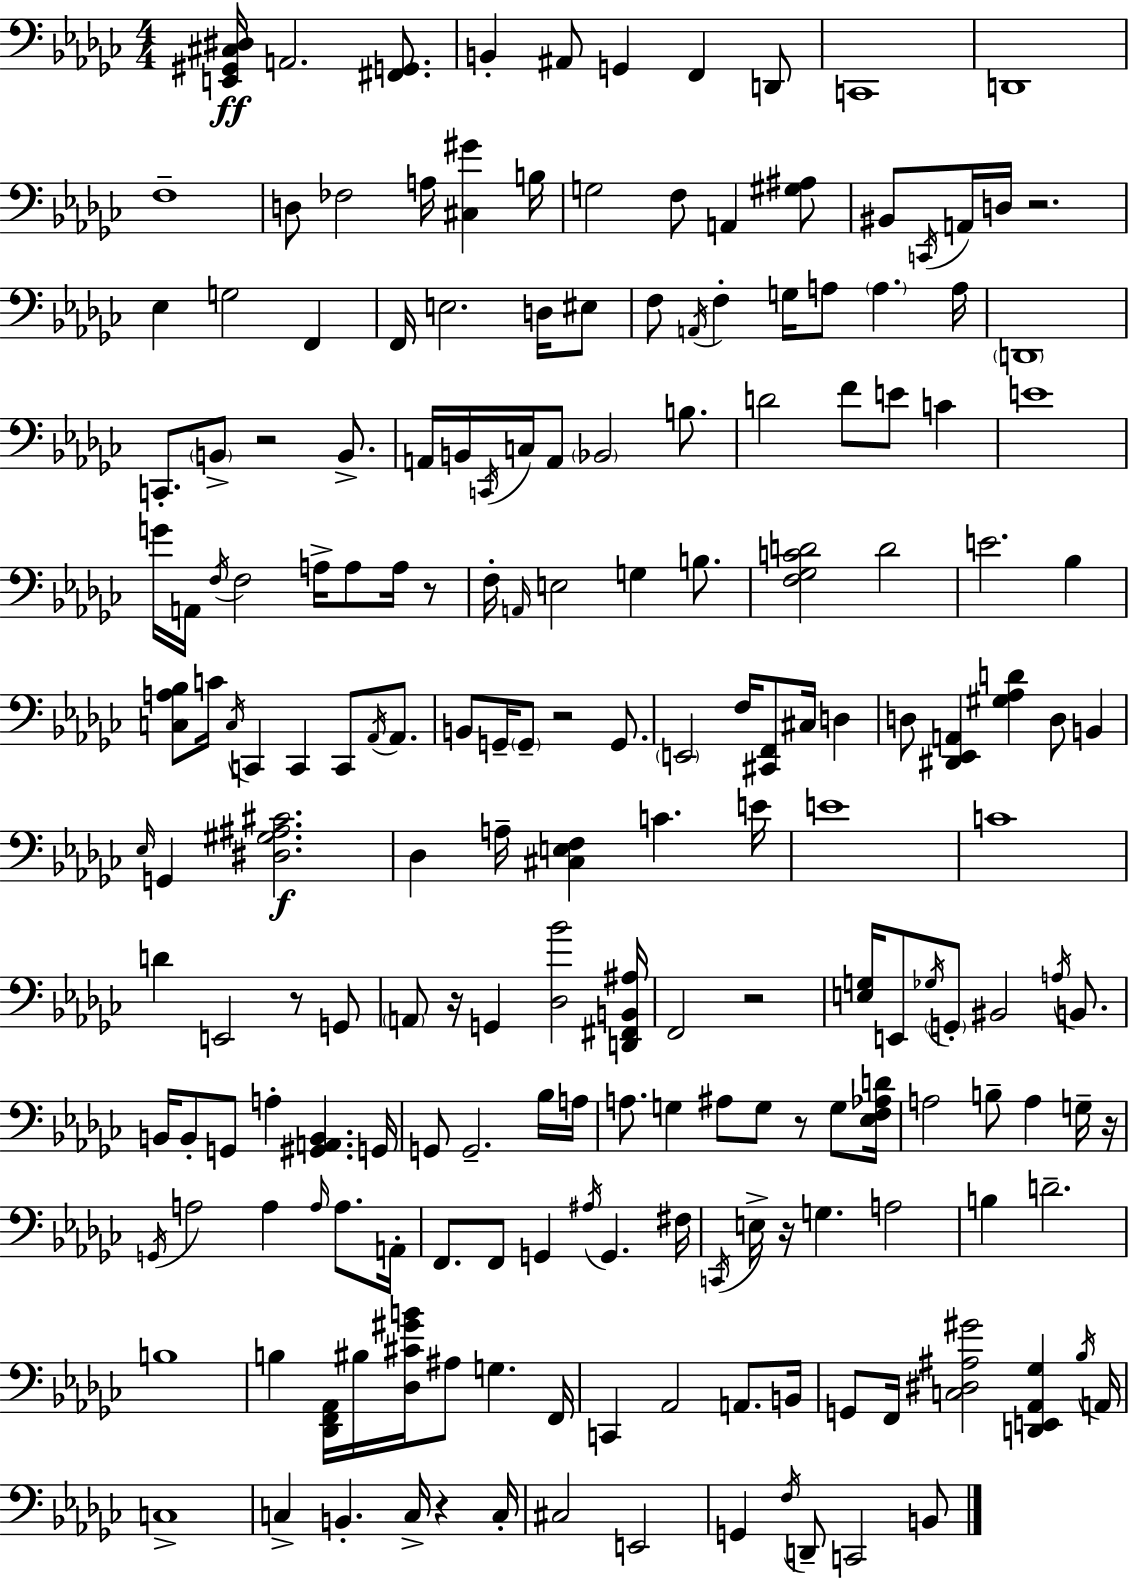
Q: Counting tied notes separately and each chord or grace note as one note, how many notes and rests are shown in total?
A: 196